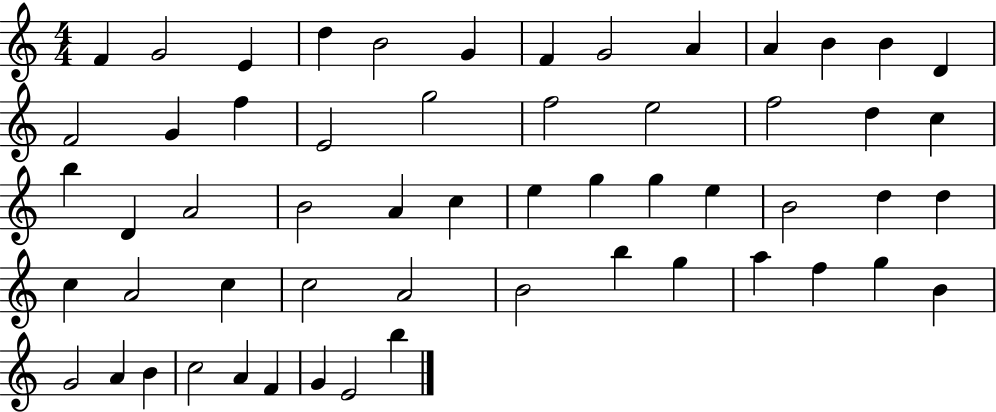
{
  \clef treble
  \numericTimeSignature
  \time 4/4
  \key c \major
  f'4 g'2 e'4 | d''4 b'2 g'4 | f'4 g'2 a'4 | a'4 b'4 b'4 d'4 | \break f'2 g'4 f''4 | e'2 g''2 | f''2 e''2 | f''2 d''4 c''4 | \break b''4 d'4 a'2 | b'2 a'4 c''4 | e''4 g''4 g''4 e''4 | b'2 d''4 d''4 | \break c''4 a'2 c''4 | c''2 a'2 | b'2 b''4 g''4 | a''4 f''4 g''4 b'4 | \break g'2 a'4 b'4 | c''2 a'4 f'4 | g'4 e'2 b''4 | \bar "|."
}